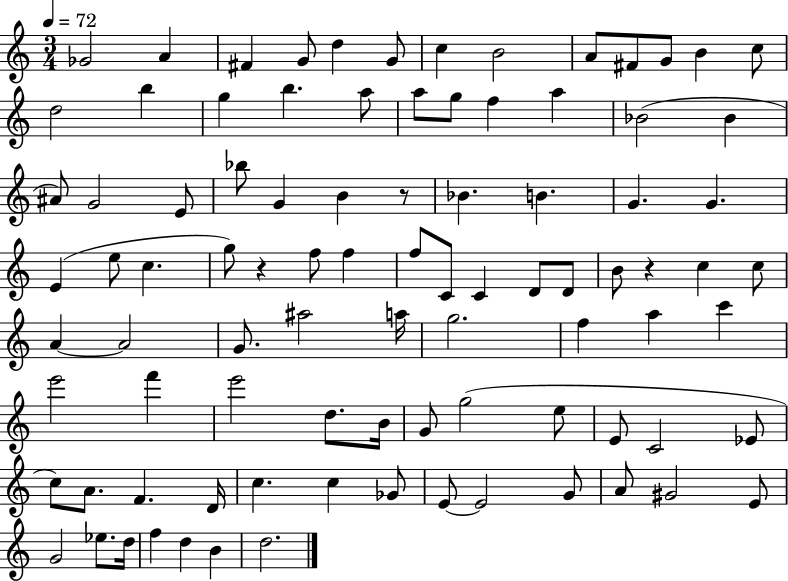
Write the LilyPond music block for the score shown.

{
  \clef treble
  \numericTimeSignature
  \time 3/4
  \key c \major
  \tempo 4 = 72
  ges'2 a'4 | fis'4 g'8 d''4 g'8 | c''4 b'2 | a'8 fis'8 g'8 b'4 c''8 | \break d''2 b''4 | g''4 b''4. a''8 | a''8 g''8 f''4 a''4 | bes'2( bes'4 | \break ais'8) g'2 e'8 | bes''8 g'4 b'4 r8 | bes'4. b'4. | g'4. g'4. | \break e'4( e''8 c''4. | g''8) r4 f''8 f''4 | f''8 c'8 c'4 d'8 d'8 | b'8 r4 c''4 c''8 | \break a'4~ a'2 | g'8. ais''2 a''16 | g''2. | f''4 a''4 c'''4 | \break e'''2 f'''4 | e'''2 d''8. b'16 | g'8 g''2( e''8 | e'8 c'2 ees'8 | \break c''8) a'8. f'4. d'16 | c''4. c''4 ges'8 | e'8~ e'2 g'8 | a'8 gis'2 e'8 | \break g'2 ees''8. d''16 | f''4 d''4 b'4 | d''2. | \bar "|."
}